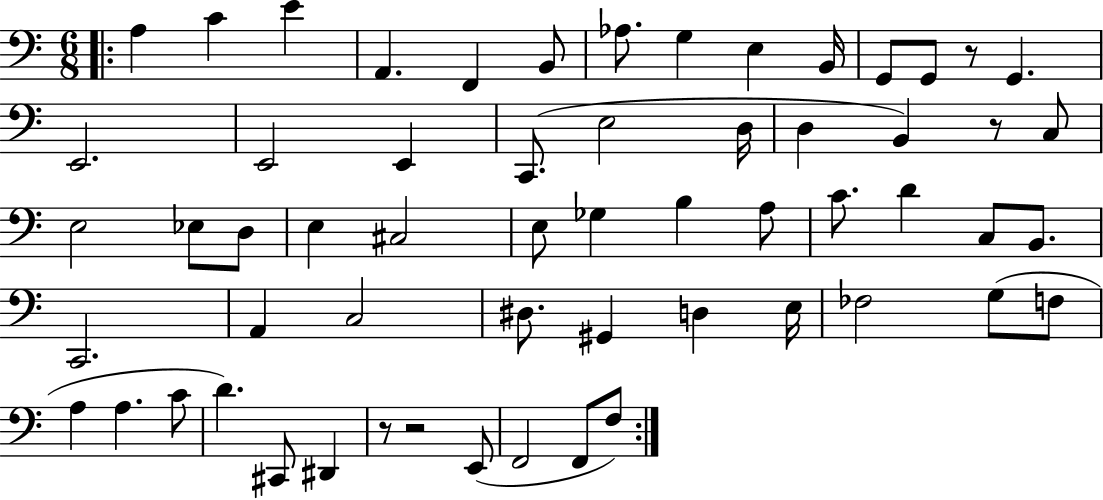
{
  \clef bass
  \numericTimeSignature
  \time 6/8
  \key c \major
  \repeat volta 2 { \bar ".|:" a4 c'4 e'4 | a,4. f,4 b,8 | aes8. g4 e4 b,16 | g,8 g,8 r8 g,4. | \break e,2. | e,2 e,4 | c,8.( e2 d16 | d4 b,4) r8 c8 | \break e2 ees8 d8 | e4 cis2 | e8 ges4 b4 a8 | c'8. d'4 c8 b,8. | \break c,2. | a,4 c2 | dis8. gis,4 d4 e16 | fes2 g8( f8 | \break a4 a4. c'8 | d'4.) cis,8 dis,4 | r8 r2 e,8( | f,2 f,8 f8) | \break }
}